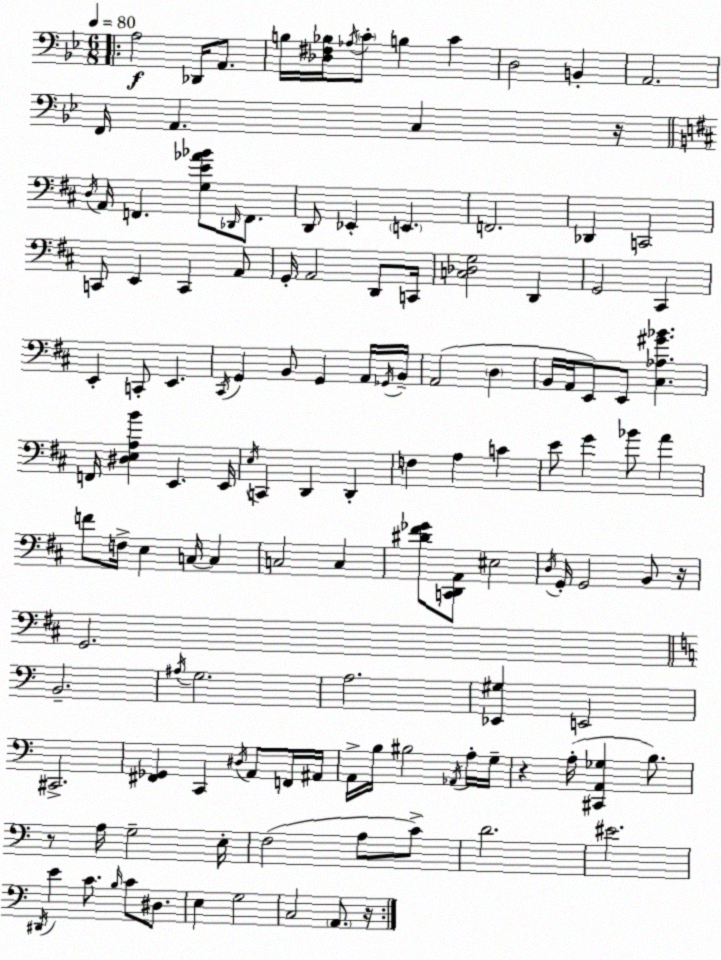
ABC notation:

X:1
T:
M:6/8
L:1/8
Q:1/4=80
K:Gm clef=bass
|: !f!A,4 _D,,/2 A,,3/2 | =B,/2 [_D,^F,_B,]/2 {/_A,/2} .C =B,2 C2 | D,4 .=B,,2 | A,,6 |
F,,/2 A,,3 C,2 z/2 ||
K:Bm clef=bass
{/D,/2} A,,/2 =F,,3 [G,E_A_B] {_D,,/2} =F,,3/2 | D,, ._E,,2 =E,,3 | =F,,6 | _D,,2 =C,,4 |
=C,, E,,2 =C,,2 A,, | .G,,/2 A,,4 D,, =C,,/2 | [=C,_D,G,]4 =D,,2 | G,,4 C,,2 |
.E,,2 .=C,, E,,3 | {/C,,/2} G,,2 B,, G,,2 A,,/2 {/_G,,/2} !tenuto!B,,/2 | (A,,4 D,2 | B,,/2 A,,/2 E,,) E,, [C,_A,^G_B]3 |
=F,,/2 [^D,E,A,B]2 E,,3 E,,/2 | {/E,/2} =C,,2 D,,2 .D,,2 | =F,2 A,2 =C2 | E G2 _B A2 |
=F !accent!=F,/2 E,2 =C,/2- =C,2 | =C,4 =C,2 | [^DF_G] [=C,,=D,,A,,] ^E,4 | {/D,/2} .G,,/2 G,,4 B,, z/2 |
G,,6 ||
K:C clef=bass
!tenuto!B,,6 | {/^A,/2} G,6 | A,6 | [_E,,^G,]2 =E,,4 |
!accent!^C,,6 | [^F,,_G,,]2 C,,2 {/^D,/2} A,, =F,,/2 ^A,,/2 | !accent!A,,/2 B,/2 ^B,4 {/_A,,/2} .=A,/2 !tenuto!G,/2 | z2 (.A,/2 [^C,,A,,_G,]2 B,3/2) |
z A,/2 !tenuto!G,4 .E,/2 | (F,4 A, !accent!C) | D6 | ^E6 |
{/^D,,/2} E2 C3/2 {B,/2} C ^D,3/2 | E,2 G,4 | C,4 A,,3/2 z/2 :|